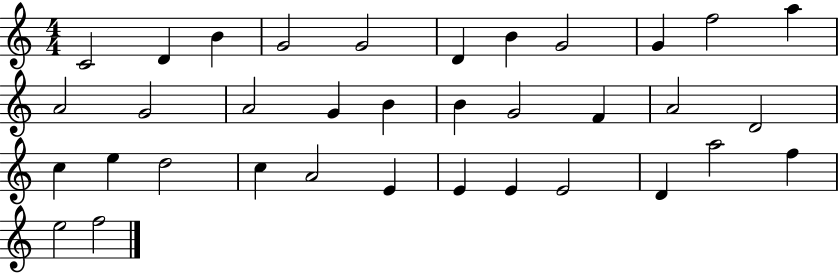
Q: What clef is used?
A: treble